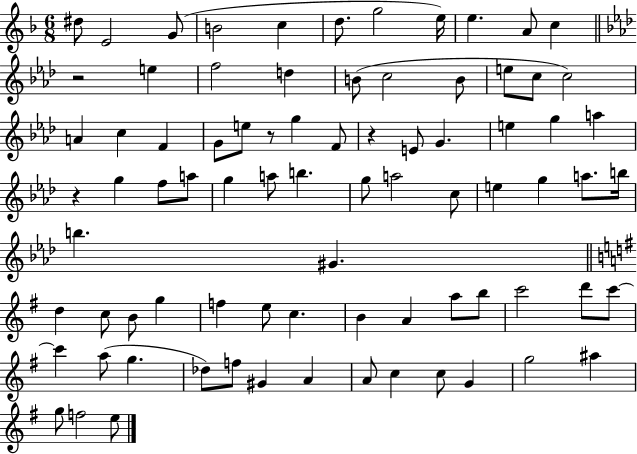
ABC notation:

X:1
T:
M:6/8
L:1/8
K:F
^d E4 (G | =B4 c2 | d3/2 g4 e/2) | e3 A c2 ||
K:Ab
z4 =e2 | f4 =d2 | (=B c4 =B | =e c c4) |
=A2 c2 F2 | G =e z g2 F | z2 =E G3 | =e2 g2 =a2 |
z2 g2 f =a | g2 =a =b3 | g =a4 c | =e2 g2 =a3/2 =b/2 |
=b3 ^G3 ||
K:G
d2 c B g2 | =f2 e c3 | B2 A2 a b | c'4 d' c'- |
c'2 (a g3 | _d) =f ^G2 A2 | A c2 c G2 | g4 ^a2 |
g =f4 e |]